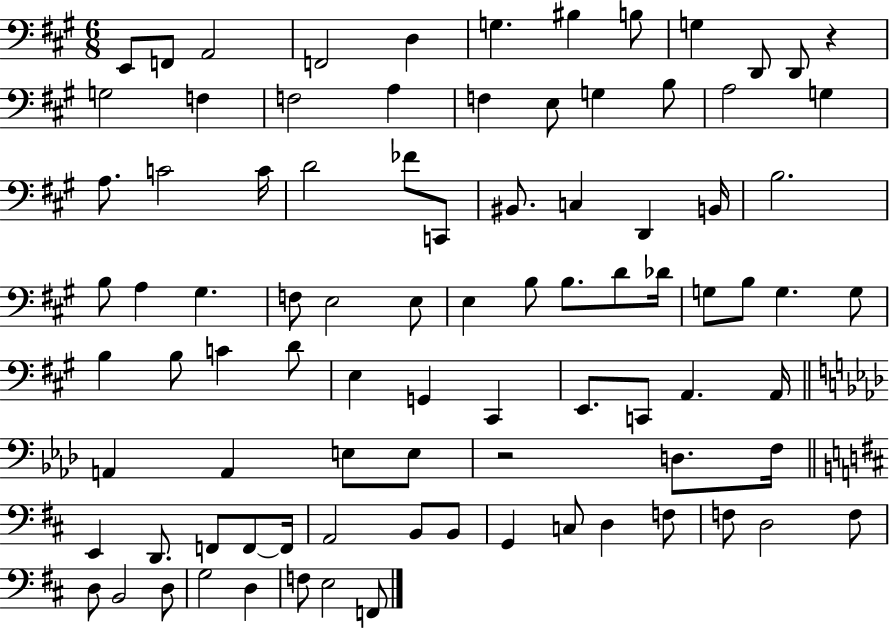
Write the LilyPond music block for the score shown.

{
  \clef bass
  \numericTimeSignature
  \time 6/8
  \key a \major
  e,8 f,8 a,2 | f,2 d4 | g4. bis4 b8 | g4 d,8 d,8 r4 | \break g2 f4 | f2 a4 | f4 e8 g4 b8 | a2 g4 | \break a8. c'2 c'16 | d'2 fes'8 c,8 | bis,8. c4 d,4 b,16 | b2. | \break b8 a4 gis4. | f8 e2 e8 | e4 b8 b8. d'8 des'16 | g8 b8 g4. g8 | \break b4 b8 c'4 d'8 | e4 g,4 cis,4 | e,8. c,8 a,4. a,16 | \bar "||" \break \key f \minor a,4 a,4 e8 e8 | r2 d8. f16 | \bar "||" \break \key d \major e,4 d,8. f,8 f,8~ f,16 | a,2 b,8 b,8 | g,4 c8 d4 f8 | f8 d2 f8 | \break d8 b,2 d8 | g2 d4 | f8 e2 f,8 | \bar "|."
}